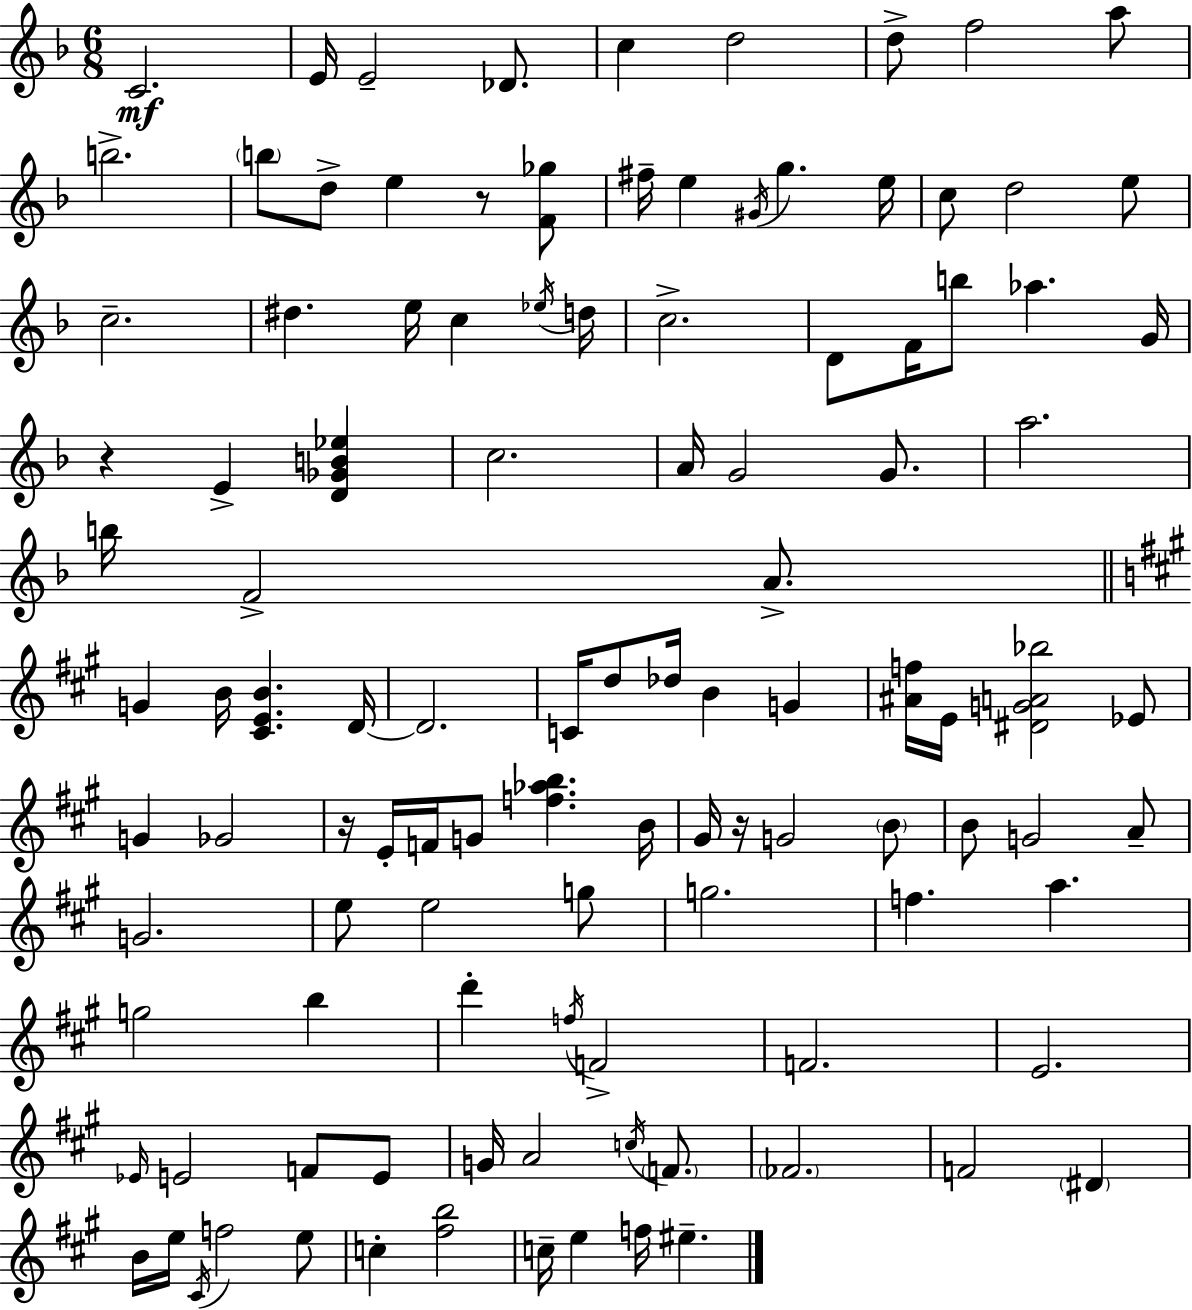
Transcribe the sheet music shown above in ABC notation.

X:1
T:
M:6/8
L:1/8
K:F
!mf!C6 | E/2 !tenuto!E4 _D3/2 | c2 d4 | !accent!d f4 a |
!accent!=b6 | =b !accent!d e2 z [F_g] | !tenuto!^f/2 e2 {/^G/2} =g3 e/2 | c d4 e |
!tenuto!c6 | ^d3 e/2 c2 {/_e/2} =d/2 | !accent!c6 | D F/2 =b _a3 G/2 |
z2 !accent!E2 [D_G=B_e]2 | c6 | A/2 G4 G3/2 | a6 |
=b/2 !accent!F4 !accent!A3/2 ||
K:A
=G2 B/2 [CEB]3 D/2- | D6 | =C/2 d _d/2 B2 =G2 | [^A=f]/2 E/2 [^D=G=A_b]4 _E |
=G2 _G4 | z/2 .E/2 =F/2 =G [=f_ab]3 B/2 | G/2 z/2 =G4 B | B =G4 !tenuto!A |
=G6 | e e4 =g | =g6 | =f3 a3 |
=g4 b2 | .d'2 {/=f/2} !accent!=F4 | =F6 | E6 |
{_E/2} =E4 =F =E | =G/2 A4 {/=c/2} =F3/2 | _F6 | =F4 ^D2 |
B/2 e/2 {/C/2} =f4 e | .=c2 [fb]4 | !tenuto!=c/2 e2 =f/2 !tenuto!^e3 |]